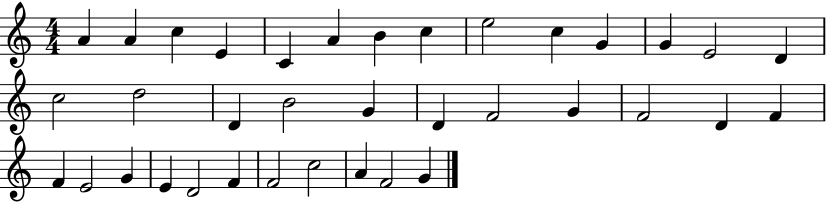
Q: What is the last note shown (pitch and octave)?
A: G4